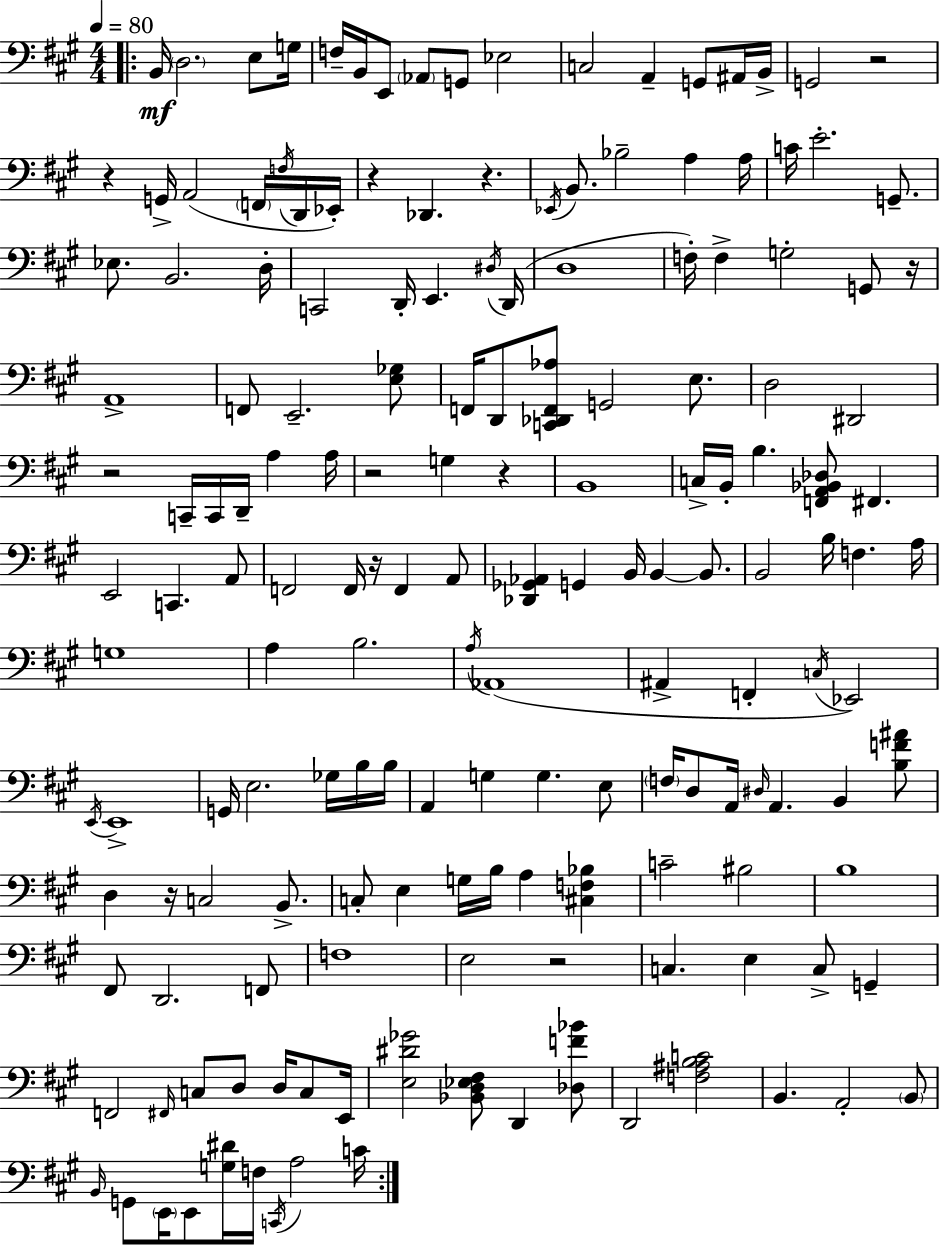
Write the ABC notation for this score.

X:1
T:
M:4/4
L:1/8
Q:1/4=80
K:A clef=bass
|: !mf!B,,/2 D,6 E, =G,/2 | !tenuto!=F,/2 B,,/2 E,, _A,, =G,, _E,4 | =C,4 !tenuto!A,,2 =G,, ^A,,/2 !accent!B,,/2 | =G,,4 z4 |
z2 !accent!=G,,/2 (A,,4 =F,,/2 {/=F,/2} D,,/2 ._E,,/2) | z2 _D,,3 z3 | {/_E,,/2} B,,3/2 !tenuto!_B,4 A,2 A,/2 | =C/2 .E6 !tenuto!=G,,3/2 |
_E,3/2 B,,6 .D,/2 | =C,,4 .D,,/2 E,,3 {/^D,/2} (=D,,/2 | D,8 | .=F,/2) !accent!=F,2 .=G,4 =G,, z/2 |
!accent!A,,8 | =F,, !tenuto!E,,6 [E,_G,] | =F,,/2 D,, [=C,,_D,,=F,,_A,] =G,,4 E,3/2 | D,4 ^D,,4 |
z4 !tenuto!=C,,/2 =C,,/2 !tenuto!D,,/2 A,2 A,/2 | z4 =G,2 z2 | B,,8 | !accent!=C,/2 .B,,/2 B,3 [=F,,A,,_B,,_D,] ^F,,3 |
E,,4 =C,,3 A,, | =F,,4 =F,,/2 z/2 =F,,2 A,, | [_D,,_G,,_A,,]2 =G,,2 B,,/2 B,,2- B,,3/2 | B,,4 B,/2 =F,3 A,/2 |
=G,8 | A,2 B,6 | {/A,/2} (_A,,8 | !accent!^A,,2 .=F,,2 {/=C,/2} _E,,4) |
{/E,,/2} !accent!E,,8 | =G,,/2 E,6 _G,/2 B,/2 B,/2 | A,,2 =G,2 =G,3 E, | =F,/2 D, A,,/2 {^D,/2} A,,3 B,,2 [B,=F^A] |
D,2 z/2 =C,4 !accent!B,,3/2 | .=C, E,2 =G,/2 B,/2 A,2 [^C,=F,_B,]2 | !tenuto!=C4 ^B,4 | B,8 |
F,, D,,6 =F,, | =F,8 | E,4 z4 | =C,3 E,2 !accent!=C, !tenuto!=G,,2 |
=F,,4 {^F,,/2} =C, D, D,/2 =C, E,,/2 | [E,^D_G]4 [_B,,=D,_E,F,] =D,,2 [_D,=F_B] | D,,4 [=F,^A,B,=C]4 | B,,3 .A,,4 B,, |
{B,,/2} =G,, E,,/2 E,, [=G,^D]/2 =F,/2 {/=C,,/2} A,4 =C/2 :|